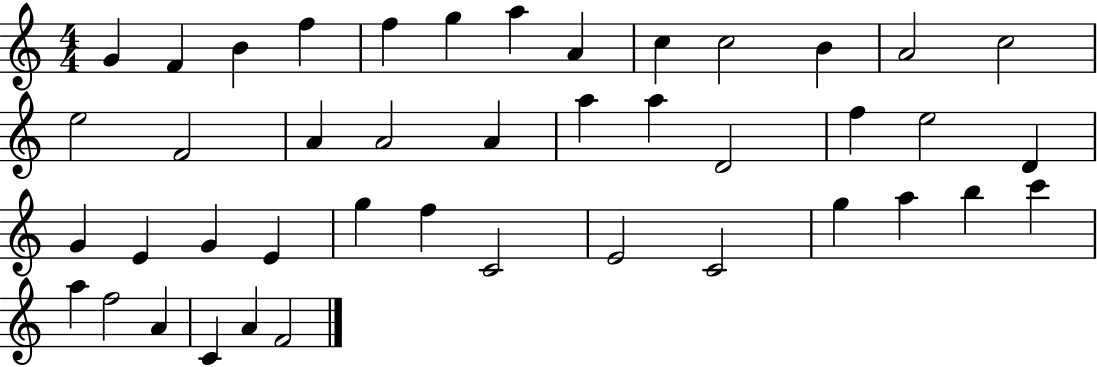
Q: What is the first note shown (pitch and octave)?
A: G4